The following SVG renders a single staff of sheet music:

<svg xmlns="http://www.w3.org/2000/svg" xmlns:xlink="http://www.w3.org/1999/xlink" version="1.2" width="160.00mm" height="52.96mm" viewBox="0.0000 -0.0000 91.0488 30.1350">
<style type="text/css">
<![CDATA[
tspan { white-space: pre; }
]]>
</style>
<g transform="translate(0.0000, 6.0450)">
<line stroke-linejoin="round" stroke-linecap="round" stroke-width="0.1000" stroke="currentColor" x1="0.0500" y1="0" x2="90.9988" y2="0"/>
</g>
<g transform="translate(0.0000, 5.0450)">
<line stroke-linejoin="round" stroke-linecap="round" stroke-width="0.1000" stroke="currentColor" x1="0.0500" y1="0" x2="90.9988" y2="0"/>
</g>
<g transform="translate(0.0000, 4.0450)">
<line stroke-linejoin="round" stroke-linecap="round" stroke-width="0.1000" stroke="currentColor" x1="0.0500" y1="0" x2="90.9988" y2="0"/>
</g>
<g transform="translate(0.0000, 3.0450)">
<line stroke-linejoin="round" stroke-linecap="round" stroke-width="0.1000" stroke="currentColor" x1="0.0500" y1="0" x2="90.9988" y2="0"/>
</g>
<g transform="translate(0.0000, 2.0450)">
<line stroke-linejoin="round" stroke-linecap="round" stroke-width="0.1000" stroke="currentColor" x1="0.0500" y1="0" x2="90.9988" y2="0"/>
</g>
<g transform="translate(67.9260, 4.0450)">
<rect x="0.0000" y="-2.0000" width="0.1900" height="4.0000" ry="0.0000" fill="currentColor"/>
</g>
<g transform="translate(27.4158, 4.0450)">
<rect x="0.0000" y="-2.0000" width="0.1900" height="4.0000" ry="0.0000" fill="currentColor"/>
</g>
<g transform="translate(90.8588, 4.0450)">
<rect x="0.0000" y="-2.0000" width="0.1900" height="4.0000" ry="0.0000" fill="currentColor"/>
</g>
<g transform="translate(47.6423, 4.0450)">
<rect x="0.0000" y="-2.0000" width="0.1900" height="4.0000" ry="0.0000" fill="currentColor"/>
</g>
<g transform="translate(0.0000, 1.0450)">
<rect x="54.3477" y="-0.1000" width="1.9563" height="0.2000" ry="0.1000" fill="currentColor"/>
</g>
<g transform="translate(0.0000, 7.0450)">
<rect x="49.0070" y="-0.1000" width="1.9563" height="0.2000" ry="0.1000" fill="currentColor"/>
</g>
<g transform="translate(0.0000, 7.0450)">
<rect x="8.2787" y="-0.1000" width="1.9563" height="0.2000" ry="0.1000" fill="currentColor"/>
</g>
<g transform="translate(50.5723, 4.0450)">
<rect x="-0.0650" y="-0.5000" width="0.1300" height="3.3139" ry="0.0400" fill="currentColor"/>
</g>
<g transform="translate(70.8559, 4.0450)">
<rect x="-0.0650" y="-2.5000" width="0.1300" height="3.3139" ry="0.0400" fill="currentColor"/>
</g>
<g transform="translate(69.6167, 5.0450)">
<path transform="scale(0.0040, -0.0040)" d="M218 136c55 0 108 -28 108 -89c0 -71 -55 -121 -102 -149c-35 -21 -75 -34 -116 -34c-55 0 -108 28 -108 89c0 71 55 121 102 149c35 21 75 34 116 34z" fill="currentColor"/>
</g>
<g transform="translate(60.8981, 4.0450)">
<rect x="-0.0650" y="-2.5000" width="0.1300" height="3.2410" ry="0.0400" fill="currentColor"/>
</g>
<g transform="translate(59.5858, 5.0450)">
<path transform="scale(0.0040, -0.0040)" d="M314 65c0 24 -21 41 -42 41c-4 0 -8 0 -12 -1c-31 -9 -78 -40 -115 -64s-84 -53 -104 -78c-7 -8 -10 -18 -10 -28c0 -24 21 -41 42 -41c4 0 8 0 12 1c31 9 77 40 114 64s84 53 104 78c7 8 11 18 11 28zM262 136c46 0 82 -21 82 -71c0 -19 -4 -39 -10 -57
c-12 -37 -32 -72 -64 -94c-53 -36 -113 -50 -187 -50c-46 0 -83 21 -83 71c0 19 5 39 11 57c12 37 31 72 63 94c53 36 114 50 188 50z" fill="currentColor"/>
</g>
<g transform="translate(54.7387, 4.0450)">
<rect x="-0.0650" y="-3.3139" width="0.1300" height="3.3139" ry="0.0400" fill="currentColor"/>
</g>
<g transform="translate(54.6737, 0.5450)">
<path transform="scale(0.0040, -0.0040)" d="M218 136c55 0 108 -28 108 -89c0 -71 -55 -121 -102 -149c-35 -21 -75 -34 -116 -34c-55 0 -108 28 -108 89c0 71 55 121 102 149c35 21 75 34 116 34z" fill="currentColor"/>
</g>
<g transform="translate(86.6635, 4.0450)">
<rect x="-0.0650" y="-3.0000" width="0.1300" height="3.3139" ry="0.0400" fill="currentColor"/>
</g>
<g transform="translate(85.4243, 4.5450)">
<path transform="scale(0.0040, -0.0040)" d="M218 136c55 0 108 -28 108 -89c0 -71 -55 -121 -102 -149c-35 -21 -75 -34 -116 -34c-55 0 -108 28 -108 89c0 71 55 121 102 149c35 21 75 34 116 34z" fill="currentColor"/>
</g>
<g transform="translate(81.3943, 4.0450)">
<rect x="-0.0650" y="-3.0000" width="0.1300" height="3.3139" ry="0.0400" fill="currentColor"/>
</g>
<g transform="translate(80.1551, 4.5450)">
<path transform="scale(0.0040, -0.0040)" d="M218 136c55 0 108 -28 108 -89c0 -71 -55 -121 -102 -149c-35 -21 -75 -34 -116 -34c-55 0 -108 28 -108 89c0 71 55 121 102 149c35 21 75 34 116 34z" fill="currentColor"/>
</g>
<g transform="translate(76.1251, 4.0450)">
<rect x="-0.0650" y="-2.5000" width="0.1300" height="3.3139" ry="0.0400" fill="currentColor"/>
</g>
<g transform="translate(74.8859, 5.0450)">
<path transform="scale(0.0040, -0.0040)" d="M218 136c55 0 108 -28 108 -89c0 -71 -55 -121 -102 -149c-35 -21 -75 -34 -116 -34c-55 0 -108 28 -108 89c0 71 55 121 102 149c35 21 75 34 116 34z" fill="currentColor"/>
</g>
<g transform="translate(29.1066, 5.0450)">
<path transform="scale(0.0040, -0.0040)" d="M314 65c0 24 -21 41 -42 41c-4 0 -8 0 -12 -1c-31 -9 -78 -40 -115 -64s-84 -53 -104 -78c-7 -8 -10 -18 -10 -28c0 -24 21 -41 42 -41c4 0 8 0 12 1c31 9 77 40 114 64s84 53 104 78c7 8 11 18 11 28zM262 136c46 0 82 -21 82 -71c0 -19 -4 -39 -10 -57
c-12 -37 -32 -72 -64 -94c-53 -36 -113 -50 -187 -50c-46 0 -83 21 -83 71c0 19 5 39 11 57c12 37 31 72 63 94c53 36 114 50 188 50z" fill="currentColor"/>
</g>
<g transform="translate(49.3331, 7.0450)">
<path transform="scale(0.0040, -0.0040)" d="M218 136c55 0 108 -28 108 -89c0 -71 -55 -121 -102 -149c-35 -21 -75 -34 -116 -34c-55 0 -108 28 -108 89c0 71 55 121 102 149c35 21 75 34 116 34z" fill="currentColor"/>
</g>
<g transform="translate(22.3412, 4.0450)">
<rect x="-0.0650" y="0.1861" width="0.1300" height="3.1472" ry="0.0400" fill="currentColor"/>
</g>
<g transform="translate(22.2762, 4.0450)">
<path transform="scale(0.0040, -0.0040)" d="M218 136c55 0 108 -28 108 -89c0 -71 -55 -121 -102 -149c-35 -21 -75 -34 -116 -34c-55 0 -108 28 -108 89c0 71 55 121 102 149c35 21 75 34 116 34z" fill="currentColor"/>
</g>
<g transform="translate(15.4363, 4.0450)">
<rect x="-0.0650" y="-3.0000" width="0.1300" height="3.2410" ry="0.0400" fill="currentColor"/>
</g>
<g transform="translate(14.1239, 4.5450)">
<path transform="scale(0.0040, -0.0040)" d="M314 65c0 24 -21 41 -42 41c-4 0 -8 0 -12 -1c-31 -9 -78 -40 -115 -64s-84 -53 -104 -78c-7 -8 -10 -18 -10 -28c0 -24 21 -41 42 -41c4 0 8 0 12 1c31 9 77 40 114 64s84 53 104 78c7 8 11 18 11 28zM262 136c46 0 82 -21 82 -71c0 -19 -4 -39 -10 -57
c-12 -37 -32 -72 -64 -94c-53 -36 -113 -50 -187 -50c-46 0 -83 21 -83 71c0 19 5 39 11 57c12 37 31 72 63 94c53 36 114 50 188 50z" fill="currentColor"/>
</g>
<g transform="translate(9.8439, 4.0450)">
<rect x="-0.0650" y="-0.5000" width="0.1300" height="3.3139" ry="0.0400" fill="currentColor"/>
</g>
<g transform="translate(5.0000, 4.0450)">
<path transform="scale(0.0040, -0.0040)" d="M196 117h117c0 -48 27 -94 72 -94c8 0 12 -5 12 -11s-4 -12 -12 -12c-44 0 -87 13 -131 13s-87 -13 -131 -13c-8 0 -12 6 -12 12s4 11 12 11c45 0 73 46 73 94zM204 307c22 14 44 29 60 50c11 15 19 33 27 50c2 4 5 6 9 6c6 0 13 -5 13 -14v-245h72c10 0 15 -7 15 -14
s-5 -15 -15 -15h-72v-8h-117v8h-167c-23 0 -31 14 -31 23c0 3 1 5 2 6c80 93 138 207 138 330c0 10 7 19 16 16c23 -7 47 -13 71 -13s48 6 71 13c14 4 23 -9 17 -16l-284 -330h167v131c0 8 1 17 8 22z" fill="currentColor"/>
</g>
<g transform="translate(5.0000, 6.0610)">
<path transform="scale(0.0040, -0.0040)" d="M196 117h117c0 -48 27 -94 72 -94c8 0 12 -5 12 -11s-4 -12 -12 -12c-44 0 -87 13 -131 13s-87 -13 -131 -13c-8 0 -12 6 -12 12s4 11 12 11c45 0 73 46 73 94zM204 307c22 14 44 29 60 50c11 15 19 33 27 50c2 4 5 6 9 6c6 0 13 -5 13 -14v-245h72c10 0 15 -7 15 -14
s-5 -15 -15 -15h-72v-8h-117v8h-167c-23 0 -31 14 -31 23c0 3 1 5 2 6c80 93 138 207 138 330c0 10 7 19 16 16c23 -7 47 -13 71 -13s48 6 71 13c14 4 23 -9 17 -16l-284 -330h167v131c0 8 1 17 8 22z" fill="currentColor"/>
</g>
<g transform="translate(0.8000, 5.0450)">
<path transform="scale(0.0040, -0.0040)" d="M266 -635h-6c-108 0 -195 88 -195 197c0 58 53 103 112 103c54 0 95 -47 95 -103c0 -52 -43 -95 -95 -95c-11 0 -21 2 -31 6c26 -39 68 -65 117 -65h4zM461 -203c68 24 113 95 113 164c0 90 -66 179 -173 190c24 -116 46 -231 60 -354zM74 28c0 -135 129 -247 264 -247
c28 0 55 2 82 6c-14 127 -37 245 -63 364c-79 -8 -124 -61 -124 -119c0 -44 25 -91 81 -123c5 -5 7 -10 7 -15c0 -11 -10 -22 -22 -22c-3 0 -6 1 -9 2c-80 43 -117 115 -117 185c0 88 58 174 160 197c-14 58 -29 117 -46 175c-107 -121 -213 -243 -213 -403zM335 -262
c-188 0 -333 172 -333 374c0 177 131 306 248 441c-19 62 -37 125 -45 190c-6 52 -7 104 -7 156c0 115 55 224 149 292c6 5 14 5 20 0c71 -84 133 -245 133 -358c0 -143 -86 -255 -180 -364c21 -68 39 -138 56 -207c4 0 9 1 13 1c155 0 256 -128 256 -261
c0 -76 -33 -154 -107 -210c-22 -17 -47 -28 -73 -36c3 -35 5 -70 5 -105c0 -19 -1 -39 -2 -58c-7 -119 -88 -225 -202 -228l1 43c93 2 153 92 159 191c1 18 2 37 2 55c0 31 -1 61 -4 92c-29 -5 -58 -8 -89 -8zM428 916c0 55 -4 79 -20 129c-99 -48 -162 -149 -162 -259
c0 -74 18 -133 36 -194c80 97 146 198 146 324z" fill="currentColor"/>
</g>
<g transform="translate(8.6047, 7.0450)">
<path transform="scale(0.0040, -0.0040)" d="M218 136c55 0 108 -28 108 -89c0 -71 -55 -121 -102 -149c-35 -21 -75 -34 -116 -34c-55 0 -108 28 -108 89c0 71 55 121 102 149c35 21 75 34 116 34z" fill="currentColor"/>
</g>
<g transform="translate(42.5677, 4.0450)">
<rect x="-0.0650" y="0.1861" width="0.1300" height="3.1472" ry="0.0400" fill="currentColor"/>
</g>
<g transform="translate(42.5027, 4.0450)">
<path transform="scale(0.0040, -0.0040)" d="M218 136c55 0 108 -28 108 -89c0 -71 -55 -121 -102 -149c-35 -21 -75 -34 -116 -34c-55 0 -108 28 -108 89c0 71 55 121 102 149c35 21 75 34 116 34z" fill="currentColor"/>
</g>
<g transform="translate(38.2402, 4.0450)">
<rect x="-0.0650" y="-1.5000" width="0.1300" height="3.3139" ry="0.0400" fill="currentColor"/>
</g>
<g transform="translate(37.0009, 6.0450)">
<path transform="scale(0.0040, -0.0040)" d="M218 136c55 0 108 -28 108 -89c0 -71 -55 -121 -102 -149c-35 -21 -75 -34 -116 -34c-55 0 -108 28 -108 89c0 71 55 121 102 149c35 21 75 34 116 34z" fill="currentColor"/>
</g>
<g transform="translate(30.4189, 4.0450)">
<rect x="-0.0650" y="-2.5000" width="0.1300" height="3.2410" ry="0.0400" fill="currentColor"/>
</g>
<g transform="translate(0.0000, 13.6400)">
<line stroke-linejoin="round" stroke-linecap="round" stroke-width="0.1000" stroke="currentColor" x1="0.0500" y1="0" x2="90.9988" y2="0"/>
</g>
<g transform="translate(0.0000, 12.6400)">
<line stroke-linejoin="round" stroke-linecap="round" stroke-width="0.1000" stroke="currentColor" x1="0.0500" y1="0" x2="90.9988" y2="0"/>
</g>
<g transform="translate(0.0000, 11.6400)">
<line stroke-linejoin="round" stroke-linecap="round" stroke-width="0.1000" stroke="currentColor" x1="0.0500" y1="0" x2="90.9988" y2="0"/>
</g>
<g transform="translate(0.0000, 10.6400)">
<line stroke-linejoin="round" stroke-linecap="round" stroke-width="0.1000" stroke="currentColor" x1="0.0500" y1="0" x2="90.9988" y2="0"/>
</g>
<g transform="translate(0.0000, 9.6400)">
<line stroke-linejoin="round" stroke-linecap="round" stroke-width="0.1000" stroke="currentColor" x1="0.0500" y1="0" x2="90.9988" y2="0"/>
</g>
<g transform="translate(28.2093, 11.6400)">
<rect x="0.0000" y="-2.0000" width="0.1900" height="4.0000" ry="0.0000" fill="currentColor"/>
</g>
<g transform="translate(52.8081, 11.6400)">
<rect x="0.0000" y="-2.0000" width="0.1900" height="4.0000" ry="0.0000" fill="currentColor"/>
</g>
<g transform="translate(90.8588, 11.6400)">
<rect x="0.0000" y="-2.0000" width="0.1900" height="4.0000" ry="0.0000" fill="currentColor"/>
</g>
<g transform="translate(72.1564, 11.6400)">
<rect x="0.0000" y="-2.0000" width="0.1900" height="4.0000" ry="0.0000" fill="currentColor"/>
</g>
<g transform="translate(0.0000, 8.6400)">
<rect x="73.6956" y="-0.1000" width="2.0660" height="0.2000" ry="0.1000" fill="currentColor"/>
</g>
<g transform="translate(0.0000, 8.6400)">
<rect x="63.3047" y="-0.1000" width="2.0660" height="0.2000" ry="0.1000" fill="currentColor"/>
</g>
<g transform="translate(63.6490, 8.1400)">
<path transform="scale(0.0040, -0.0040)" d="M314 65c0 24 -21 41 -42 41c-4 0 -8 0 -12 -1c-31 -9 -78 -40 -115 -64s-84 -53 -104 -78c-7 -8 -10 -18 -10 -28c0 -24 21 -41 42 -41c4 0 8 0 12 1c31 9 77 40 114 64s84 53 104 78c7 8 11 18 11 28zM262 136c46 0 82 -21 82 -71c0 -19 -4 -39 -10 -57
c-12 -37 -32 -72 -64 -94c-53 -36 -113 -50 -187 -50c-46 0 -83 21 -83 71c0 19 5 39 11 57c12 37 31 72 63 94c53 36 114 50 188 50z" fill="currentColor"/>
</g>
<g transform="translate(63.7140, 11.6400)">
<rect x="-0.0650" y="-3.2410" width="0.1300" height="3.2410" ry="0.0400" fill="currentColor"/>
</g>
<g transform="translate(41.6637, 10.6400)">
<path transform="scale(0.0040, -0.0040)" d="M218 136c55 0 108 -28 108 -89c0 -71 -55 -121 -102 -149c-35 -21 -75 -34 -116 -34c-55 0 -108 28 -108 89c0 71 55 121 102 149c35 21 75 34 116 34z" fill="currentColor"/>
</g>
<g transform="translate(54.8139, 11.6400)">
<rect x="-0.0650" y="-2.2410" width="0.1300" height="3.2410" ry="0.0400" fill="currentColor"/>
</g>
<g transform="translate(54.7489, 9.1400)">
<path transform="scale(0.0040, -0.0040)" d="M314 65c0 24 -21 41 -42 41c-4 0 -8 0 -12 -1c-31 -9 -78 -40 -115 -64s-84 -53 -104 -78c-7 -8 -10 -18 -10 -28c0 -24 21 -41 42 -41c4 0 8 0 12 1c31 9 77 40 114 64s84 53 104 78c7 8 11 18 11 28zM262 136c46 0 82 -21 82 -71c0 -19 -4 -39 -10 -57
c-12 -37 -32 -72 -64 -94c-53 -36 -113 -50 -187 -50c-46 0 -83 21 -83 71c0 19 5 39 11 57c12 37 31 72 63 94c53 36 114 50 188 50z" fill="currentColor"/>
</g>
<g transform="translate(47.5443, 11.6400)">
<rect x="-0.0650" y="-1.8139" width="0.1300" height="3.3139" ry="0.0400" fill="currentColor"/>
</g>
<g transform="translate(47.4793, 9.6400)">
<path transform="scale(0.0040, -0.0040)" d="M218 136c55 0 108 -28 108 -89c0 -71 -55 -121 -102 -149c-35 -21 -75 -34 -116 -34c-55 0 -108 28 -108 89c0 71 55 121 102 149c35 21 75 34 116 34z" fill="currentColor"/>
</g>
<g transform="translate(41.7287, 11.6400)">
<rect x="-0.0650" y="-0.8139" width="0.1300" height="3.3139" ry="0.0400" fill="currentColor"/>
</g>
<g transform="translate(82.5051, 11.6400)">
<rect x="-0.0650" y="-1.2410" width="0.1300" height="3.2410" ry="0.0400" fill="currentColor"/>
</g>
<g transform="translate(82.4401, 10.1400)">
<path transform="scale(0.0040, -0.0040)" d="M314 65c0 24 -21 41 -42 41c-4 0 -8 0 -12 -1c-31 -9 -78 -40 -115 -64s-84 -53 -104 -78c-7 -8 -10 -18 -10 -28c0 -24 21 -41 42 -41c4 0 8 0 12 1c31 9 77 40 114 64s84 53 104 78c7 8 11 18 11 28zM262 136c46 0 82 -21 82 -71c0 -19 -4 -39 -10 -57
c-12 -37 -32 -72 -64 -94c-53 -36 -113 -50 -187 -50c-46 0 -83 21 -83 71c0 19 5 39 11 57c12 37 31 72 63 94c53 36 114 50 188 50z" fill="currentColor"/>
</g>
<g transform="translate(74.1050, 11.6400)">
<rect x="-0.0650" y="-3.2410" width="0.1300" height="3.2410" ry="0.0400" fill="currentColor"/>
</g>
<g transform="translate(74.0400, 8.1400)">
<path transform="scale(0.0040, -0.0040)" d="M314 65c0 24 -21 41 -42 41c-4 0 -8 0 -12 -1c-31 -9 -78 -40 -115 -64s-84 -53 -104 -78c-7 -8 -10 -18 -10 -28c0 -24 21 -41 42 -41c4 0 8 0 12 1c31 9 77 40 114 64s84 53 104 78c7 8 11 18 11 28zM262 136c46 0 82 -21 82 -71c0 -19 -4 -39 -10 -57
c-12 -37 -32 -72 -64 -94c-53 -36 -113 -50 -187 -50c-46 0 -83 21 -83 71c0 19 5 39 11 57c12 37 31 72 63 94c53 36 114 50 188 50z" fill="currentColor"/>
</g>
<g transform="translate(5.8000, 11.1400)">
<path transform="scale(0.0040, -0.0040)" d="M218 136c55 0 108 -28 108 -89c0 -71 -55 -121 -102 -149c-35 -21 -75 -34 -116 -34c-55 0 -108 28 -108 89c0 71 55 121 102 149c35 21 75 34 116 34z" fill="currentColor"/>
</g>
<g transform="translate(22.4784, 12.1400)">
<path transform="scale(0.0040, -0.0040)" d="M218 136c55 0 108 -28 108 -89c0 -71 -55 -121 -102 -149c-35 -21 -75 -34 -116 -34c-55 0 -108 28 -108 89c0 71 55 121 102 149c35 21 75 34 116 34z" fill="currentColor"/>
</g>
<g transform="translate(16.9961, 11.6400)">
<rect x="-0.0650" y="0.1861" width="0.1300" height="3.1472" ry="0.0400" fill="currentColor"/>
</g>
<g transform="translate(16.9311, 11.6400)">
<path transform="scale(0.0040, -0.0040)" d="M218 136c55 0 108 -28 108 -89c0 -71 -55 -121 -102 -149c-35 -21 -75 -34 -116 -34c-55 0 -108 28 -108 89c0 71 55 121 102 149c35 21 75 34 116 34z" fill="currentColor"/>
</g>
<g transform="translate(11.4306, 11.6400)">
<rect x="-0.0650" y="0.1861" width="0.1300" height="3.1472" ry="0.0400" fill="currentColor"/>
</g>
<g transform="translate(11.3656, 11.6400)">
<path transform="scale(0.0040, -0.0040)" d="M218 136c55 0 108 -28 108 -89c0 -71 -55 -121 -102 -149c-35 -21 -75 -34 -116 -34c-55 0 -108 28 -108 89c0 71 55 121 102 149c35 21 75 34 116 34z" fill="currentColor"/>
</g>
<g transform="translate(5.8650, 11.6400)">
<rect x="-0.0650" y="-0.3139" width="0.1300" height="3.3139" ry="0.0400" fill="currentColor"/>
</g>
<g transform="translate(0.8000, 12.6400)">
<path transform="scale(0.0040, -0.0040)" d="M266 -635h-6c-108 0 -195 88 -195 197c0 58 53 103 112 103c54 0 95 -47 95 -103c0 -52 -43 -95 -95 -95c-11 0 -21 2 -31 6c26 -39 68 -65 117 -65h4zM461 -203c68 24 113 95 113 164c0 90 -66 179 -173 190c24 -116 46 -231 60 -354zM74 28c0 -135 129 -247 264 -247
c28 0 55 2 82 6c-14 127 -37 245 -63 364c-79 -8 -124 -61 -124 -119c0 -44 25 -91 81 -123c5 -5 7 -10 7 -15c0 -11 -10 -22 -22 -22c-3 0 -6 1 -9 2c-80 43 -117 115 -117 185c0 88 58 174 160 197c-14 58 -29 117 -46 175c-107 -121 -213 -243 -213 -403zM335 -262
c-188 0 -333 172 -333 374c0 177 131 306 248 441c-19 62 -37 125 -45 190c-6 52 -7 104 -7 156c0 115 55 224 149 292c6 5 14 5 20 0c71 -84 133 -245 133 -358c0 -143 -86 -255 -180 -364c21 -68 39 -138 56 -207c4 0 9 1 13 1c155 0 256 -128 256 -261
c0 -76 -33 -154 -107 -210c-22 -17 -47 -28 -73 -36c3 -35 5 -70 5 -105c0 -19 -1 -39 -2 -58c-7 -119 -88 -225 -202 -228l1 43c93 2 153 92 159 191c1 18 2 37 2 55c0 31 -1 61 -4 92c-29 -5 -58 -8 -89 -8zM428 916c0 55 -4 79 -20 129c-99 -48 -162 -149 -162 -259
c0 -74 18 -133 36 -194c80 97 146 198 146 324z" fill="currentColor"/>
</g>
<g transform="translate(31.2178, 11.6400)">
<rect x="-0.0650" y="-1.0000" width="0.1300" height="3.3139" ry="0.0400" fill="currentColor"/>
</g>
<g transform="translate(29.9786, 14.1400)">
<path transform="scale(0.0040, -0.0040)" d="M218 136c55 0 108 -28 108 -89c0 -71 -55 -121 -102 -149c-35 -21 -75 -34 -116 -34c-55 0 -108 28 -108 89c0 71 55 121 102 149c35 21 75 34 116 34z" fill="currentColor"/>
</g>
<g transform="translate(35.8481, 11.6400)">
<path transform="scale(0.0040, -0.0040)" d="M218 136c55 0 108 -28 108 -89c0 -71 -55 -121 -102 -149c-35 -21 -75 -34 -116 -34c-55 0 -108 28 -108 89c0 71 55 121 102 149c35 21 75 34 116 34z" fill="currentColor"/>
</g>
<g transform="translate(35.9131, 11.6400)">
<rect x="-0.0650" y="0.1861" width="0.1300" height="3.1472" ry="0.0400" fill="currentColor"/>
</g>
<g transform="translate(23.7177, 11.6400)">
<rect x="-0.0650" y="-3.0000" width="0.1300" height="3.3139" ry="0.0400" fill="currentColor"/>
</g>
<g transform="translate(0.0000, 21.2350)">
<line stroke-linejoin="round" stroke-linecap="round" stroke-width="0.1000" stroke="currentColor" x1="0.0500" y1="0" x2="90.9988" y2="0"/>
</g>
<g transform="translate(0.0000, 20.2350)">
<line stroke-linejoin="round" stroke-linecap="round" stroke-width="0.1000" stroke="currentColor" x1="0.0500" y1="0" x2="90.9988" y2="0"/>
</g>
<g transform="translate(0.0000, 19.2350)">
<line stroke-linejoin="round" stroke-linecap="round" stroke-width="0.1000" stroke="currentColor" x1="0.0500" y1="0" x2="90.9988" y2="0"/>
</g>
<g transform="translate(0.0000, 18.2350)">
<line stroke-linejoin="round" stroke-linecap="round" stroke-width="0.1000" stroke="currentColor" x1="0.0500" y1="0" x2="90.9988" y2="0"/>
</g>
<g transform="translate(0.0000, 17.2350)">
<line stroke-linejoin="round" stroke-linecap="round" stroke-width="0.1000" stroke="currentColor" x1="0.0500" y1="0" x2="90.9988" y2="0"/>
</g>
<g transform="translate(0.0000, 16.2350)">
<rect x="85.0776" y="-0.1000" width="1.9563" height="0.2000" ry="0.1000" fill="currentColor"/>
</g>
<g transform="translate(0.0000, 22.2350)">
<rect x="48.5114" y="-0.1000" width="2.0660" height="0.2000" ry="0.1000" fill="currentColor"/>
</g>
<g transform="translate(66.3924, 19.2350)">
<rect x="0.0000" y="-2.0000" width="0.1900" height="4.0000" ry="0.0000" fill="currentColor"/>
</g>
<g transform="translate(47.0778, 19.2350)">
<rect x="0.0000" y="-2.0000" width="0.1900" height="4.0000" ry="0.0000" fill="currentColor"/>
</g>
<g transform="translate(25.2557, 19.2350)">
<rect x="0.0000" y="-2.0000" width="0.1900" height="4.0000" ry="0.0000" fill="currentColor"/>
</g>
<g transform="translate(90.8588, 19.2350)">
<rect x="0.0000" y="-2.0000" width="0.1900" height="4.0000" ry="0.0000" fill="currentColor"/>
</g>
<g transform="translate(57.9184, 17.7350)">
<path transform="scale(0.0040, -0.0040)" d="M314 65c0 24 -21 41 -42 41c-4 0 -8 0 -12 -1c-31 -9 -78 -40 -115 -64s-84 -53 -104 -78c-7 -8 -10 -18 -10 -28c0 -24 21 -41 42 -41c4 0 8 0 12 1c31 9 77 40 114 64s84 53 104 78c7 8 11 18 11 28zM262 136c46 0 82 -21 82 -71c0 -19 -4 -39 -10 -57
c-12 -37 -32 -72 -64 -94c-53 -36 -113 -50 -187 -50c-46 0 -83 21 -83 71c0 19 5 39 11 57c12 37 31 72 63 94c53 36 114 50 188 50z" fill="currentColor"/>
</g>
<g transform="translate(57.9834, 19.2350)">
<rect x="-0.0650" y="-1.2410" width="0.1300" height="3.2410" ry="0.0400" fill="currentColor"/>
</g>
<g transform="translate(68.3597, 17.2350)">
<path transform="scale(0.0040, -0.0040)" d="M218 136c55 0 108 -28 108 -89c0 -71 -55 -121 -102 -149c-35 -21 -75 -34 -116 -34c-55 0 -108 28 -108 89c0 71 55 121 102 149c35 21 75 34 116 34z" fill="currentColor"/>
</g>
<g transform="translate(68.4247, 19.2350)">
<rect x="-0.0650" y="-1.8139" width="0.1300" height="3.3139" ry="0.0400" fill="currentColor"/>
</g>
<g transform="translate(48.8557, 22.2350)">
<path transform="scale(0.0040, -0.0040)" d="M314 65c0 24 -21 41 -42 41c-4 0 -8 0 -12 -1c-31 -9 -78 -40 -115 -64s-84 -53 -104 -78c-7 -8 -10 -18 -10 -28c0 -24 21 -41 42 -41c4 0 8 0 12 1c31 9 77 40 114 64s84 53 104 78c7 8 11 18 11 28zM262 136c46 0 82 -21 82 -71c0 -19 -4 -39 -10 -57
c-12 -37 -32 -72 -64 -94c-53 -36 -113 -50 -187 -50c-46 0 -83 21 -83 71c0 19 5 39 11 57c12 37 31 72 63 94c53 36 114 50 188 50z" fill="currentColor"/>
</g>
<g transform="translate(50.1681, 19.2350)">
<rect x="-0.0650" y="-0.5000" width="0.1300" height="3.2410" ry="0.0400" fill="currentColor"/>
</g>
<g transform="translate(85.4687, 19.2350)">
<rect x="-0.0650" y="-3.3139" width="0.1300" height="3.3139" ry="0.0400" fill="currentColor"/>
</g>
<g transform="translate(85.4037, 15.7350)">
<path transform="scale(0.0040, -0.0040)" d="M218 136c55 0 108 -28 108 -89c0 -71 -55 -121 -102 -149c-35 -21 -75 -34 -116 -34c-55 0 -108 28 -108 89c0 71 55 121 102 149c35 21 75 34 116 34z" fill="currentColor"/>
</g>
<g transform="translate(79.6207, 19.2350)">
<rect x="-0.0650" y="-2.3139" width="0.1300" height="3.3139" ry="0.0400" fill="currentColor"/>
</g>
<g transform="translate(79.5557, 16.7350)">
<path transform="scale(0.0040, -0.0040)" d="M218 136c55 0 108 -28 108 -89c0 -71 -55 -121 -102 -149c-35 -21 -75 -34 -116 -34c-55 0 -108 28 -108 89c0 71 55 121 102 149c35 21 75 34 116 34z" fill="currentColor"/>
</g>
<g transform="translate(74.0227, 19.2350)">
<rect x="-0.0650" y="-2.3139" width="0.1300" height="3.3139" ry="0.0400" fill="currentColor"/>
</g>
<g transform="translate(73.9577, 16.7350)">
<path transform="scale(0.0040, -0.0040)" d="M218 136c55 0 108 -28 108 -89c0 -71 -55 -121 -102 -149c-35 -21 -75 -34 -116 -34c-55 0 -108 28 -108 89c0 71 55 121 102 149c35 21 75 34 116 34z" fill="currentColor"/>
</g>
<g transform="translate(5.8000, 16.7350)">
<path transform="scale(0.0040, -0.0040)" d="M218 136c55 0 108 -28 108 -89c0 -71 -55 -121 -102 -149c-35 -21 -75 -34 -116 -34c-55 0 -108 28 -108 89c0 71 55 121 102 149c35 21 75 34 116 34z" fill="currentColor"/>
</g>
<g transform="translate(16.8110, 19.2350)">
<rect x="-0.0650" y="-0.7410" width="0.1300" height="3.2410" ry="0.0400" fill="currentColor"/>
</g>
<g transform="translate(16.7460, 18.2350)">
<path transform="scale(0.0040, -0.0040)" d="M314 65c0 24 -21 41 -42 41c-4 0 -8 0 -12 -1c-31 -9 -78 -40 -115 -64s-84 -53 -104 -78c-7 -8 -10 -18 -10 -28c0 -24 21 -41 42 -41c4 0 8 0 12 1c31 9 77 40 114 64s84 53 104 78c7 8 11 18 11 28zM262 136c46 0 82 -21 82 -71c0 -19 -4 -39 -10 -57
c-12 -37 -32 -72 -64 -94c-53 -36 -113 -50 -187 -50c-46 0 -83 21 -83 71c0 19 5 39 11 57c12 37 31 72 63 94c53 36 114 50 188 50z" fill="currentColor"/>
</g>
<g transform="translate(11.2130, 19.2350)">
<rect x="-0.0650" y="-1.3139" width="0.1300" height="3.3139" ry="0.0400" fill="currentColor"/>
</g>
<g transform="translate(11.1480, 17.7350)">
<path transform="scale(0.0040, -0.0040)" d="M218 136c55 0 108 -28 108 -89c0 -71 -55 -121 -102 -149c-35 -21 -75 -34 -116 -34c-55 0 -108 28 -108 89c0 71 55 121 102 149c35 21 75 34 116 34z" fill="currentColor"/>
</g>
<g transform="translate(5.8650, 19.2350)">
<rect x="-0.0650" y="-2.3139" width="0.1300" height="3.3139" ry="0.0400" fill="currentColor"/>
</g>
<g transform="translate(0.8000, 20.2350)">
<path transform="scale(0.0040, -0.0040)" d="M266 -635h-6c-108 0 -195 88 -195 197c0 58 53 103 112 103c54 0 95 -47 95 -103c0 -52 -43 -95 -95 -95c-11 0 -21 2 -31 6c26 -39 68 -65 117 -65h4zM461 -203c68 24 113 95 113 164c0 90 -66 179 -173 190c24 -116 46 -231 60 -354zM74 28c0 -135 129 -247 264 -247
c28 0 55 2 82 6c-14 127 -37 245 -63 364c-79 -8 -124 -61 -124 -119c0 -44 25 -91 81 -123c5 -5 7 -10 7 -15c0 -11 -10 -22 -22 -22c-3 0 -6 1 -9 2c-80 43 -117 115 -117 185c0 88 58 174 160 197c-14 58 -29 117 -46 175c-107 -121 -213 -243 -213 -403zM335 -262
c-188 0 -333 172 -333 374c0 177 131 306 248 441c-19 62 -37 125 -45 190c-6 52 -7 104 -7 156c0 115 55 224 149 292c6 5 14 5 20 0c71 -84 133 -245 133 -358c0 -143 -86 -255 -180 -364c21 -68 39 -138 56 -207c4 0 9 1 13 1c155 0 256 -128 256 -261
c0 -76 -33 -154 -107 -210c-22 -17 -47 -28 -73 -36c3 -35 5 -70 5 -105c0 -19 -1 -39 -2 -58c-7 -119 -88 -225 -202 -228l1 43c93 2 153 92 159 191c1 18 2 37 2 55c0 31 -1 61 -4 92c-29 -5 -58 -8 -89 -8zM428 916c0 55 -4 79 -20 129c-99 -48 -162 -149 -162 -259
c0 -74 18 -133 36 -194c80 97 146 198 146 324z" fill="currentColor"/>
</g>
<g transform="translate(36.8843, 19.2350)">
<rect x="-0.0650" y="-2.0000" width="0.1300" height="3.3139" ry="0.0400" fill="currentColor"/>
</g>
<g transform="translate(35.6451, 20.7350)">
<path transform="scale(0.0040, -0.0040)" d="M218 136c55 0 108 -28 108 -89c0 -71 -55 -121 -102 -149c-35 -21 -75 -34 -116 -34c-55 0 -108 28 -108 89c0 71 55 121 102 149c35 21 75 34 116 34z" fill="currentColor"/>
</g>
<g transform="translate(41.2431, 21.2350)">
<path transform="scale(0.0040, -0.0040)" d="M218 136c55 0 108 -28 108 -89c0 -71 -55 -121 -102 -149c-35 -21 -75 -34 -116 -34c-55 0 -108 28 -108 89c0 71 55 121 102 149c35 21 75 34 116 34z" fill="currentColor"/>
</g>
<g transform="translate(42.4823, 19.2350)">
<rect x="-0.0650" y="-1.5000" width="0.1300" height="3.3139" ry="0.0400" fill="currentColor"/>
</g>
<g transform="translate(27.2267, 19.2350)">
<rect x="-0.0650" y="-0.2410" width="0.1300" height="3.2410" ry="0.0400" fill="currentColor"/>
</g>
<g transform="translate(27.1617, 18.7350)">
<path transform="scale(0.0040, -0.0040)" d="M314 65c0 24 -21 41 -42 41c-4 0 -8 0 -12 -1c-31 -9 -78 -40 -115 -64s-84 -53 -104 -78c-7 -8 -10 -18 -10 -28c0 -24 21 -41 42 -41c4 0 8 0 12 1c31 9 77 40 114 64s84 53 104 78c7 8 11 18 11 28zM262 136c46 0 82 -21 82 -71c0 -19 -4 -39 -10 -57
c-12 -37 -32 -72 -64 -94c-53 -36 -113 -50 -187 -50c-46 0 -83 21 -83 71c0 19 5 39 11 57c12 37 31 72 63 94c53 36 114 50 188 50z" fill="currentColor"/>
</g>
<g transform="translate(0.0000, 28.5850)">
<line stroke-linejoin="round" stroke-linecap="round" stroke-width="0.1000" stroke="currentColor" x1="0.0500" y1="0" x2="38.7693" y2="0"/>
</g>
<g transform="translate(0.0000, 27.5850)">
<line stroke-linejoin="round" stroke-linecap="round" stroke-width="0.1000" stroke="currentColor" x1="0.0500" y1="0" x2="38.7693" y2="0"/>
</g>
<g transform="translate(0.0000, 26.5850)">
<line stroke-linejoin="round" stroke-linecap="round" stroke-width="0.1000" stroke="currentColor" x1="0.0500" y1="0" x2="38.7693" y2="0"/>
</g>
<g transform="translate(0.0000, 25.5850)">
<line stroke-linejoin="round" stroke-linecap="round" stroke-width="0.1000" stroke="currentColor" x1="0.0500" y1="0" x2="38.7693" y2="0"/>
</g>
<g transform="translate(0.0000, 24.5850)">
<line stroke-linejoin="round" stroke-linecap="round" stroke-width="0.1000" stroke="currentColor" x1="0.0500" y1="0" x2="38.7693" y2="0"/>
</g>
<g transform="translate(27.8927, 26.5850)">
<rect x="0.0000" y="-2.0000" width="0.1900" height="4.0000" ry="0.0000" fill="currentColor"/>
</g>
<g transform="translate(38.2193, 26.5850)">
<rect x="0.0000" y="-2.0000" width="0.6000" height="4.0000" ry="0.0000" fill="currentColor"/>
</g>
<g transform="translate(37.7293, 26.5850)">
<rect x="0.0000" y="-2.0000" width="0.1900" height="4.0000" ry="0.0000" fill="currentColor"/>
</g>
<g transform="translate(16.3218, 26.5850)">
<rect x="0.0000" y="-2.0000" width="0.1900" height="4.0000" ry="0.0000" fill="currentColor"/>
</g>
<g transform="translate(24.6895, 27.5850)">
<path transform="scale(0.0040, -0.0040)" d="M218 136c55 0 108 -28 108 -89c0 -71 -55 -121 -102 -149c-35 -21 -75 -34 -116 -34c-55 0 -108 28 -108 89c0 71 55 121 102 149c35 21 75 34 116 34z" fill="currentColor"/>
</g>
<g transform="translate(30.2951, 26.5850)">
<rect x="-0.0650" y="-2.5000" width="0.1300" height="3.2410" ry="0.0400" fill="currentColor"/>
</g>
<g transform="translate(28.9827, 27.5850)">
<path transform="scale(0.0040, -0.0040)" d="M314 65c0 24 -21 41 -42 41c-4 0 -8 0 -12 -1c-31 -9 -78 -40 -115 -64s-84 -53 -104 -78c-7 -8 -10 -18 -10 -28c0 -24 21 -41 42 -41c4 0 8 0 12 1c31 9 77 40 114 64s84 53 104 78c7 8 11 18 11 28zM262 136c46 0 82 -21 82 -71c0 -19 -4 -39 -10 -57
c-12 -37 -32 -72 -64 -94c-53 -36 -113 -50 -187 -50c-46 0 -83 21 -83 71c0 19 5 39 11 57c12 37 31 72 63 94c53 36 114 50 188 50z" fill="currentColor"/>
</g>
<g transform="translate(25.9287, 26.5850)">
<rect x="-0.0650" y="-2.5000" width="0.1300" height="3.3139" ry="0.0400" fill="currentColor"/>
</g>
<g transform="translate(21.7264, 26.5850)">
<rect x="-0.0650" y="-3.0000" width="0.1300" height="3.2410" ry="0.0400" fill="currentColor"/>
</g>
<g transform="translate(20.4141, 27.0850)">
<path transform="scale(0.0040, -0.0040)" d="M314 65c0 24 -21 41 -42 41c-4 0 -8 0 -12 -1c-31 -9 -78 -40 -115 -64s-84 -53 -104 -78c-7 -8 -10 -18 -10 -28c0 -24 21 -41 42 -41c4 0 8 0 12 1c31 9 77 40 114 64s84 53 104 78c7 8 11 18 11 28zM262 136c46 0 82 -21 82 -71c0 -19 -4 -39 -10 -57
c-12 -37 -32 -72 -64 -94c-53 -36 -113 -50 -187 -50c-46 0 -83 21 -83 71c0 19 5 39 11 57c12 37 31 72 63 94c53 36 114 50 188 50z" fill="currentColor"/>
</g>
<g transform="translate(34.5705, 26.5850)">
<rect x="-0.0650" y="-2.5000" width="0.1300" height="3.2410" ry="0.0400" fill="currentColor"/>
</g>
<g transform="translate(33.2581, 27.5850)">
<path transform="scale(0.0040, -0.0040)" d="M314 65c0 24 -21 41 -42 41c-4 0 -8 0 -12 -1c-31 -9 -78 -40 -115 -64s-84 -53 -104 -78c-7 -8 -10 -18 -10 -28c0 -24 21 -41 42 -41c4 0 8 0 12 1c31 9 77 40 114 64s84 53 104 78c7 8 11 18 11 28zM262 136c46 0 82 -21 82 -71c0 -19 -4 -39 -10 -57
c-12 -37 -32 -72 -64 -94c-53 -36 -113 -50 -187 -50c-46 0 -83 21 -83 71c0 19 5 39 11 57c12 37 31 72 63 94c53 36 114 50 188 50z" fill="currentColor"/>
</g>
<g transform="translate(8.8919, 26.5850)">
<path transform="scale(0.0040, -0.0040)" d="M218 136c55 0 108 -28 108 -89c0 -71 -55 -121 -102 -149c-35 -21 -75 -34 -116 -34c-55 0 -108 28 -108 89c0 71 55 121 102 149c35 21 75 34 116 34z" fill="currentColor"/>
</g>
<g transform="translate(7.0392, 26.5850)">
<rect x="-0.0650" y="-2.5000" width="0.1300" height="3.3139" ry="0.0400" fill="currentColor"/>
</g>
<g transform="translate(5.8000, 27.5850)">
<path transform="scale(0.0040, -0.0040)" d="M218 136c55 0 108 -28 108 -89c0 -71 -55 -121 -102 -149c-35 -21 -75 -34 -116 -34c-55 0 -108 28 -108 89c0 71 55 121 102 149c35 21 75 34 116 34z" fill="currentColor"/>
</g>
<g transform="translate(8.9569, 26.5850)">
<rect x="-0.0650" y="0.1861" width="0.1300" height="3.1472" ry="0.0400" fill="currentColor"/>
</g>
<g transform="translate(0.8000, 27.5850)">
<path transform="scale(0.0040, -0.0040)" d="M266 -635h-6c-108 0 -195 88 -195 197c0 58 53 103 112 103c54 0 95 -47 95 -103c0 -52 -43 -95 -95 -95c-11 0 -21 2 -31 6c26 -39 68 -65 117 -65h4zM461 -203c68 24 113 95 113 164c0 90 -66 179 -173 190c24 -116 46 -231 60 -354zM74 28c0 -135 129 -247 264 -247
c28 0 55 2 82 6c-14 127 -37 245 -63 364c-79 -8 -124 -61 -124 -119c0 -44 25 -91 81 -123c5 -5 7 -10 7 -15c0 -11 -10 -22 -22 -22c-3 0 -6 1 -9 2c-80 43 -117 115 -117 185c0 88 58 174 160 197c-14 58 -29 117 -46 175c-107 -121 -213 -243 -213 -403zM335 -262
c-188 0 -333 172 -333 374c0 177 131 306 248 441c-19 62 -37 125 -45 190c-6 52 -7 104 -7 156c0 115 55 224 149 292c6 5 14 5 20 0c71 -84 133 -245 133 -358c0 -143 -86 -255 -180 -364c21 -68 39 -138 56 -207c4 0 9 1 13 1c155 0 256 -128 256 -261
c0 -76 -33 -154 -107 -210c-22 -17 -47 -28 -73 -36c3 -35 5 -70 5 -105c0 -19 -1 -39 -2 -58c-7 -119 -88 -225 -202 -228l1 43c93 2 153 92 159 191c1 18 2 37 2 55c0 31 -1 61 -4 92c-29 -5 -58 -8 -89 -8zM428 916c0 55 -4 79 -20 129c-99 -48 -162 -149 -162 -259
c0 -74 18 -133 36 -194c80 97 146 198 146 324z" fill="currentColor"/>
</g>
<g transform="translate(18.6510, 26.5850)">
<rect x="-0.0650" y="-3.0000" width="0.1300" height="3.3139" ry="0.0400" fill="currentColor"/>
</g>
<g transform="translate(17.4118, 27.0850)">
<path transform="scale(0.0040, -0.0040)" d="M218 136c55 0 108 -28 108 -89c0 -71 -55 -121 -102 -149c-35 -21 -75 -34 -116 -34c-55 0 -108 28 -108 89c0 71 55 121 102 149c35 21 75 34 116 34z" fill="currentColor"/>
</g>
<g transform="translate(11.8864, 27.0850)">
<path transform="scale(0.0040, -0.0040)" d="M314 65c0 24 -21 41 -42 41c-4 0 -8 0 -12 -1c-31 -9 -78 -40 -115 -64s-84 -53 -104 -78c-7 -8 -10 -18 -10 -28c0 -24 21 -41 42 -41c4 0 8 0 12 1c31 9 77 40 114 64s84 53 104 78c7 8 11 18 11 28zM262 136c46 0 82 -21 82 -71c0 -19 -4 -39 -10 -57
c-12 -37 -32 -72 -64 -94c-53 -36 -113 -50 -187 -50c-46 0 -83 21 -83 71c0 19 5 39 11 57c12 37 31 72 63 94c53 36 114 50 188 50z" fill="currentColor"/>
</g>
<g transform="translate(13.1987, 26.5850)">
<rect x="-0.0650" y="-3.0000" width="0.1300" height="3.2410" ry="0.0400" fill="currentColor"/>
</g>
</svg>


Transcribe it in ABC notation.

X:1
T:
M:4/4
L:1/8
K:C
C2 A4 B2 | G4 E2 B2 | C2 b2 G4 | G2 G2 A2 A2 |
c2 B2 B2 A2 | D2 B2 d2 f2 | g4 b4 | b4 e4 |
g2 e2 d4 | c4 F2 E2 | C4 e4 | f2 g2 g2 b2 |
G2 B2 A4 | A2 A4 G2 | G4 G4 |]